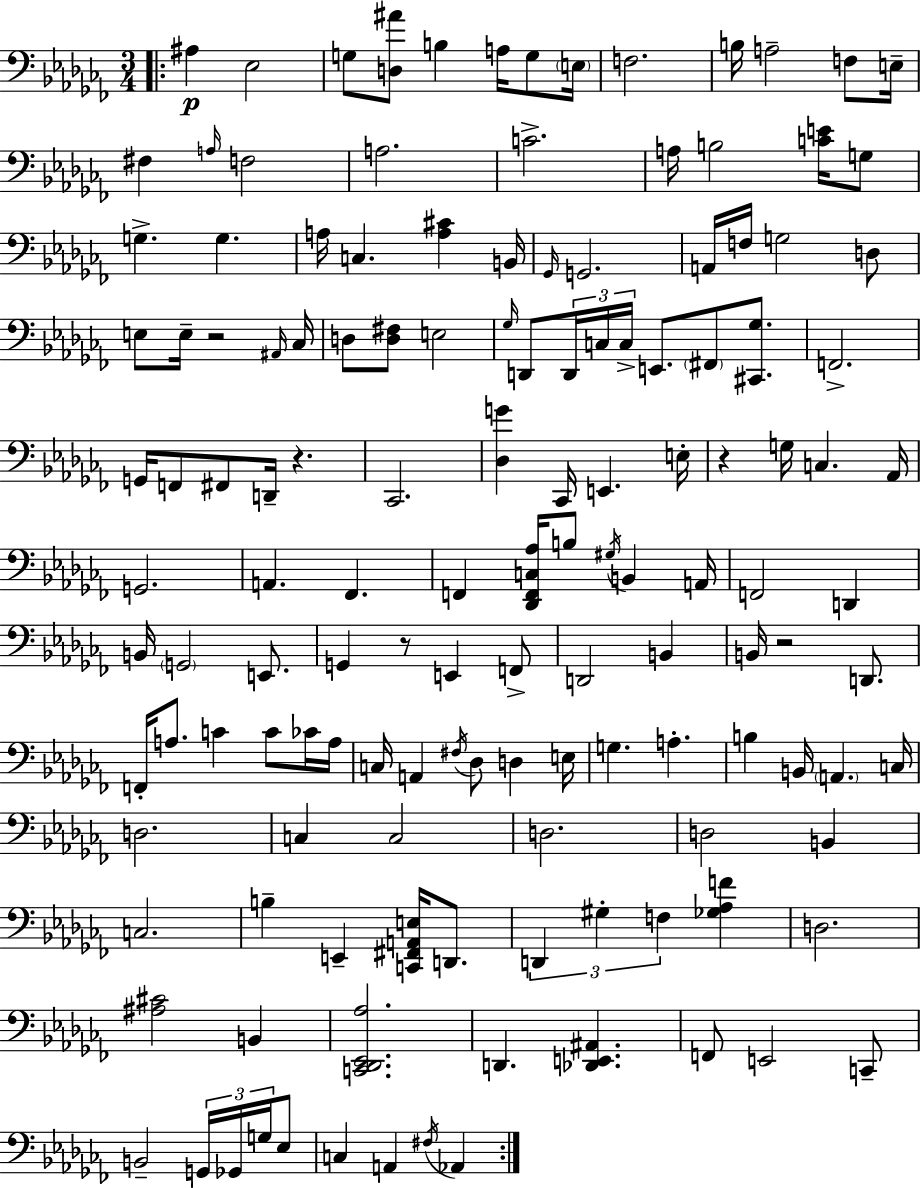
X:1
T:
M:3/4
L:1/8
K:Abm clef=bass
|: !p!^A,2 E,4 | =G, [=D,^A] =B,2 =A,/2 =G, =E,/2 | =F,6 | =B,/2 !tenuto!=A,4 =F, !tenuto!=E,/2 |
^F,2 {=A,/2} =F,4 | =A,6 | !accent!=C6 | =A,/2 =B,4 [=C=E]/2 =G, |
!accent!=G,3 =G,3 | =A,/2 =C,3 [=A,^C]2 =B,,/2 | {G,,/2} =G,,6 | =A,,/2 =F,/2 =G,4 =D, |
=E, !tenuto!=E,/2 z4 {^A,,/2} C,/2 | =D, [=D,^F,] =E,4 | {G,/2} =D,, (3=D,,/2 =C,/2 !accent!=C,/2 =E,,3/2 ^F,, [^C,,G,]3/2 | !accent!=F,,6 |
=G,,/2 =F,, ^F,, !tenuto!=D,,/2 z3 | C,,6 | [D,=G]2 C,,/2 =E,,3 .=E,/2 | z2 =G,/2 =C,3 A,,/2 |
=G,,6 | =A,,3 F,,3 | =F,,2 [D,,=F,,=C,A,]/2 =B, {/^G,/2} =B,,2 =A,,/2 | =F,,4 =D,,2 |
=B,,/2 =G,,4 =E,,3/2 | =G,,2 z =E,,2 !accent!=F,, | =D,,4 =B,,2 | =B,,/2 z4 =D,,3/2 |
.=F,,/2 =A,3/2 =C2 =C _C/2 =A,/2 | =C,/2 =A,,2 {/^F,/2} D, =D,2 =E,/2 | =G,3 .=A,3 | =B,2 =B,,/2 =A,,3 =C,/2 |
=D,6 | =C,2 =C,4 | =D,6 | =D,4 =B,,2 |
=C,6 | !tenuto!=B,2 !tenuto!=E,,2 [=C,,^F,,=A,,=E,]/2 =D,,3/2 | (3=D,,2 .^G,2 =F,2 [_G,A,=F]2 | =D,6 |
[^A,^C]4 =B,,2 | [=C,,D,,E,,A,]6 | =D,,3 [_D,,=E,,^A,,]3 | =F,, =E,,4 !tenuto!=C,, |
!tenuto!=B,,4 (3=G,,/2 _G,,/2 =G,/2 E, | =C,2 =A,,2 {/^F,/2} _A,,2 :|